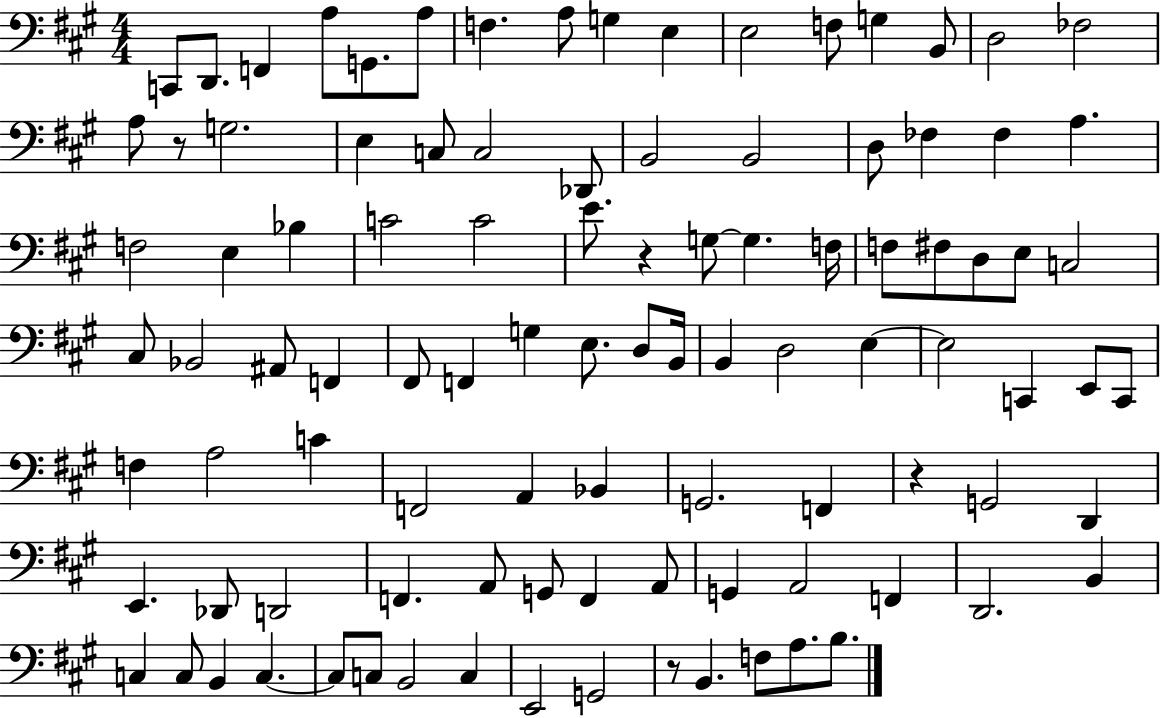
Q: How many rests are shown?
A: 4